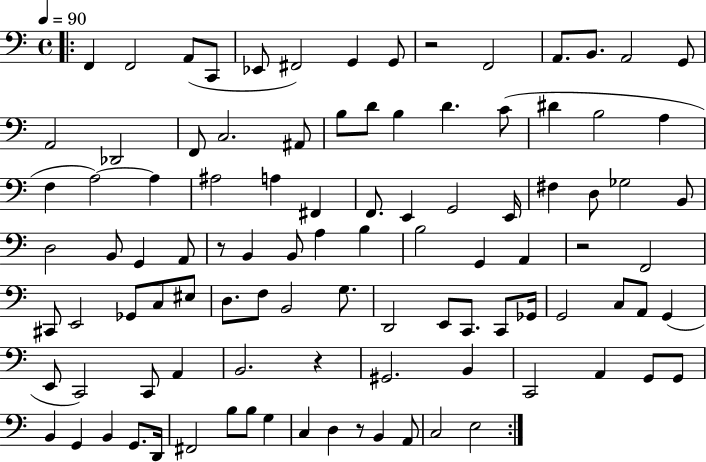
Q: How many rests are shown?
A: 5